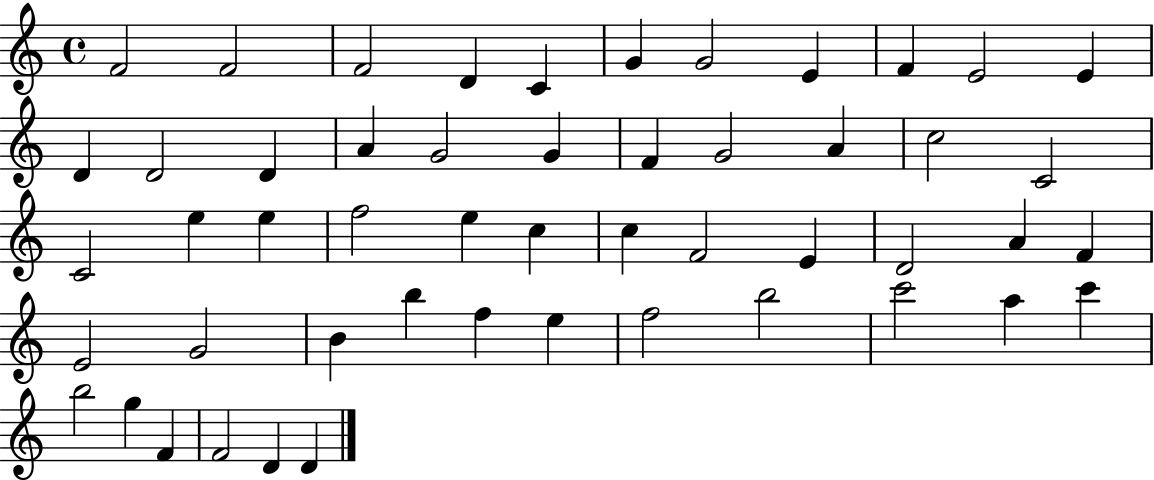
{
  \clef treble
  \time 4/4
  \defaultTimeSignature
  \key c \major
  f'2 f'2 | f'2 d'4 c'4 | g'4 g'2 e'4 | f'4 e'2 e'4 | \break d'4 d'2 d'4 | a'4 g'2 g'4 | f'4 g'2 a'4 | c''2 c'2 | \break c'2 e''4 e''4 | f''2 e''4 c''4 | c''4 f'2 e'4 | d'2 a'4 f'4 | \break e'2 g'2 | b'4 b''4 f''4 e''4 | f''2 b''2 | c'''2 a''4 c'''4 | \break b''2 g''4 f'4 | f'2 d'4 d'4 | \bar "|."
}